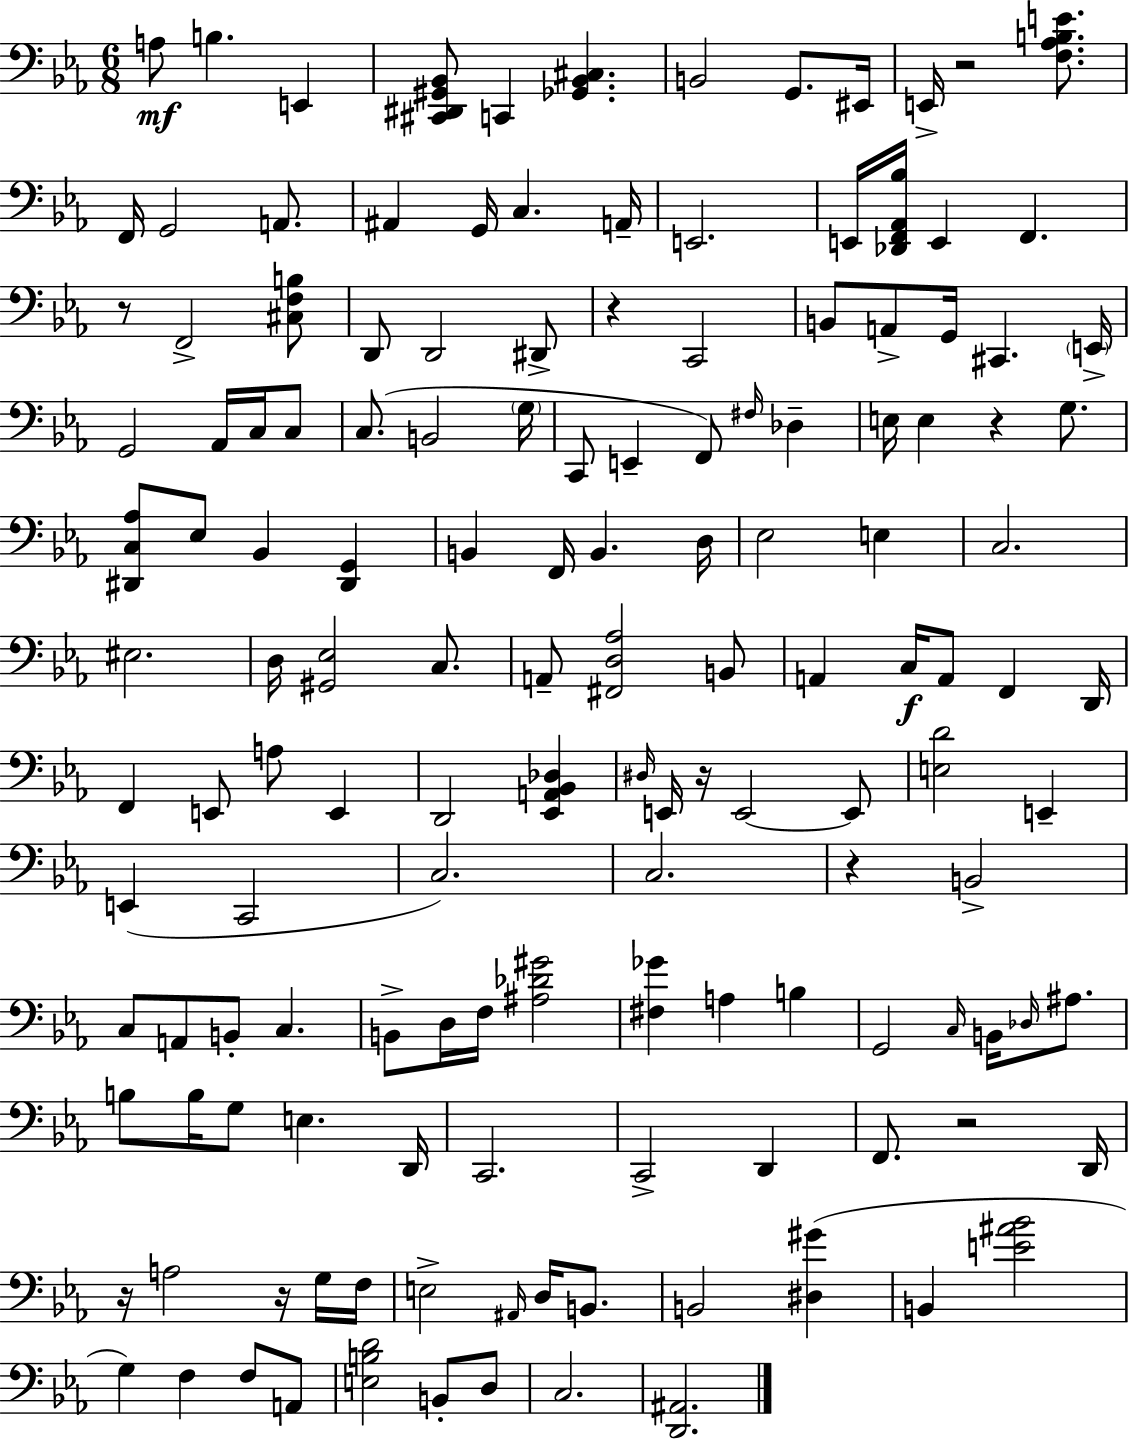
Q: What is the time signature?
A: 6/8